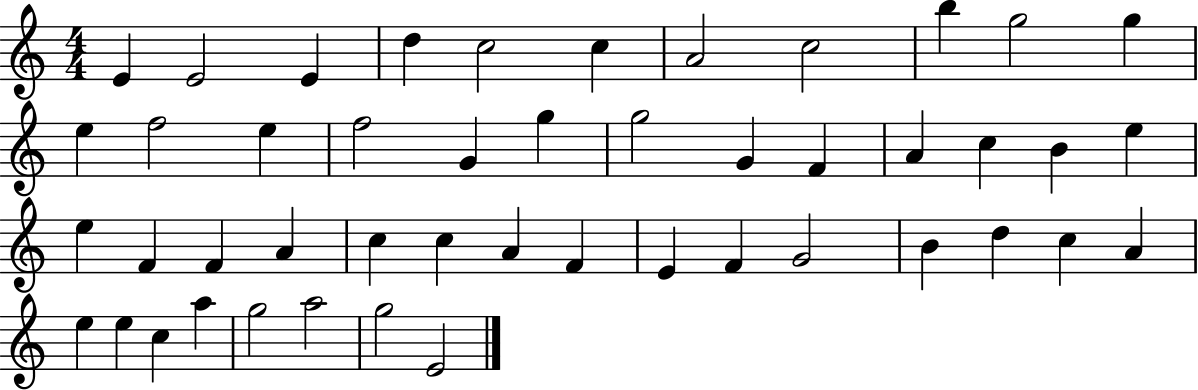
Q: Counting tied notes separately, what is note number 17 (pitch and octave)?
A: G5